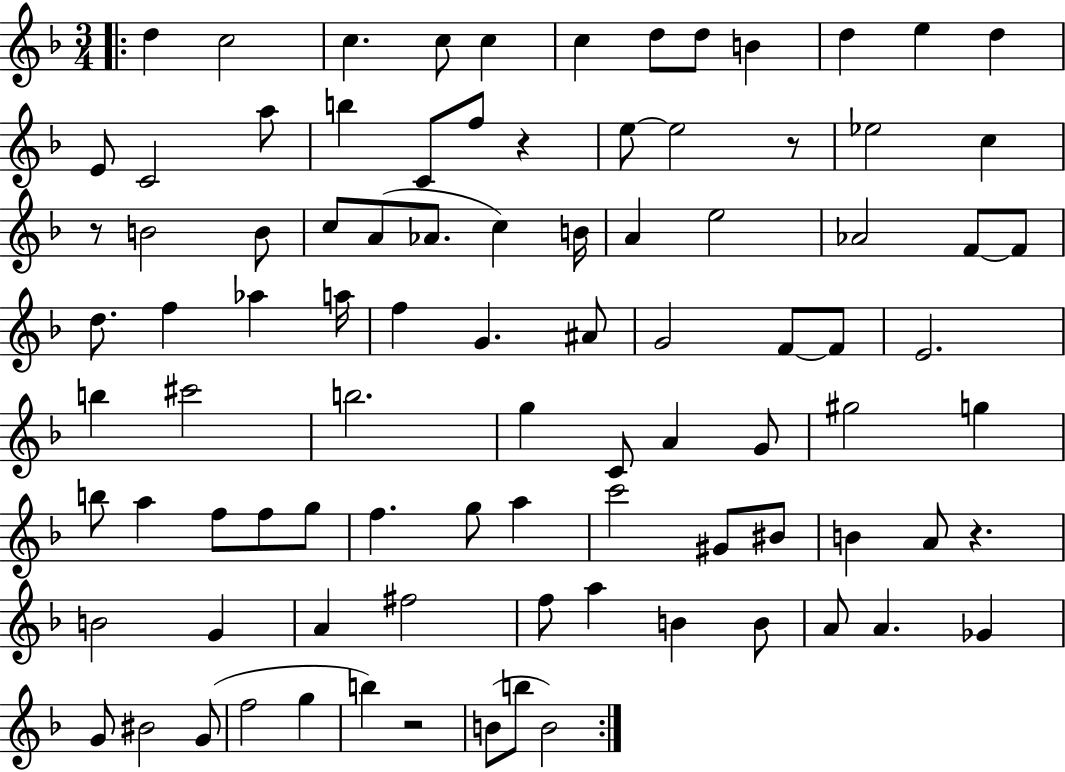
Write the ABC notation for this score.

X:1
T:
M:3/4
L:1/8
K:F
|: d2 c4 | c3 c c2 | c2 d d =B2 | d2 e2 d2 |
E C4 a | =b2 C f z2 | e- e4 z | _e4 c2 |
z =B4 =B | c (A _A3/2 c2) =B/2 | A2 e4 | _A4 F- F |
d3/2 f2 _a2 =a/2 | f2 G3 ^A | G4 F- F | E6 |
=b2 ^c'4 | =b6 | g2 C A2 G | ^g4 =g2 |
=b a2 f f g | f3 g a2 | c'4 ^G ^B | =B2 A z3 |
=B4 G2 | A2 ^f4 | f a2 =B2 =B | A A3 _G2 |
G ^B4 (G | f4 g2 | =b2) z4 | (=B =b =B4) :|